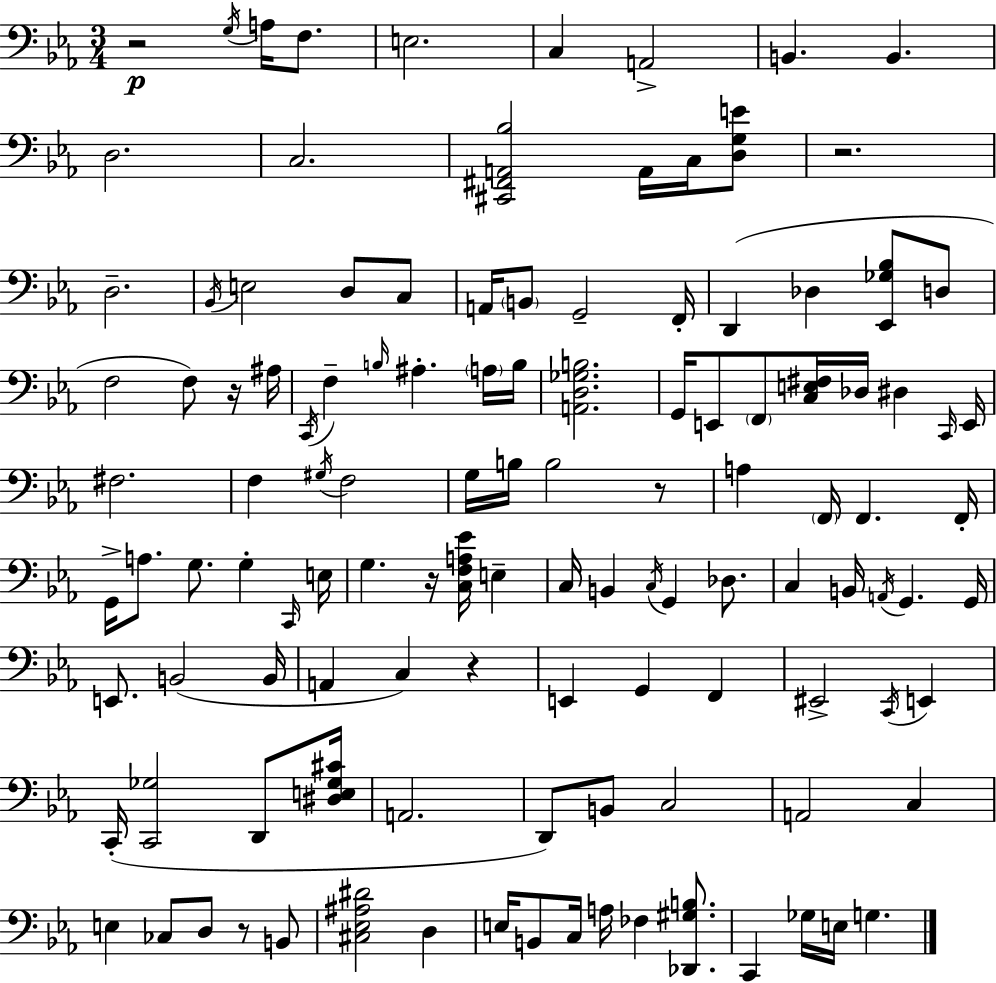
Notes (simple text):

R/h {G3/s} A3/s F3/e. E3/h. C3/q A2/h B2/q. B2/q. D3/h. C3/h. [C#2,F#2,A2,Bb3]/h A2/s C3/s [D3,G3,E4]/e R/h. D3/h. {Bb2/s} E3/h D3/e C3/e A2/s B2/e G2/h F2/s D2/q Db3/q [Eb2,Gb3,Bb3]/e D3/e F3/h F3/e R/s A#3/s {C2/s} F3/q {B3/s} A#3/q. A3/s B3/s [A2,D3,Gb3,B3]/h. G2/s E2/e F2/e [C3,E3,F#3]/s Db3/s D#3/q {C2/s} E2/s F#3/h. F3/q {G#3/s} F3/h G3/s B3/s B3/h R/e A3/q F2/s F2/q. F2/s G2/s A3/e. G3/e. G3/q {C2/s} E3/s G3/q. R/s [C3,F3,A3,Eb4]/s E3/q C3/s B2/q {C3/s} G2/q Db3/e. C3/q B2/s {A2/s} G2/q. G2/s E2/e. B2/h B2/s A2/q C3/q R/q E2/q G2/q F2/q E#2/h {C2/s} E2/q C2/s [C2,Gb3]/h D2/e [D#3,E3,Gb3,C#4]/s A2/h. D2/e B2/e C3/h A2/h C3/q E3/q Cb3/e D3/e R/e B2/e [C#3,Eb3,A#3,D#4]/h D3/q E3/s B2/e C3/s A3/s Fb3/q [Db2,G#3,B3]/e. C2/q Gb3/s E3/s G3/q.